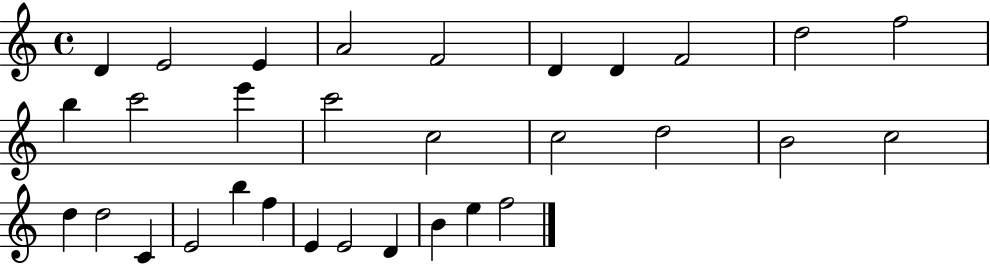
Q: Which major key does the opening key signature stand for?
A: C major